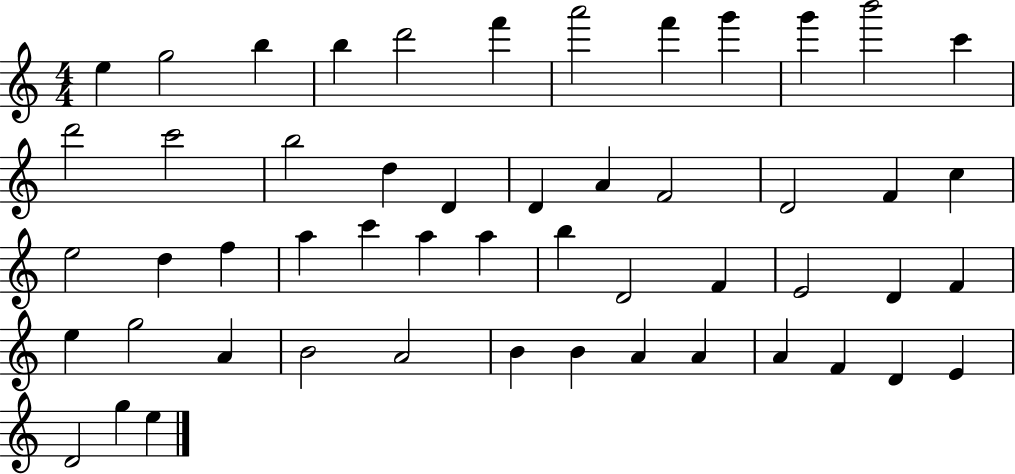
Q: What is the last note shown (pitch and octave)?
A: E5